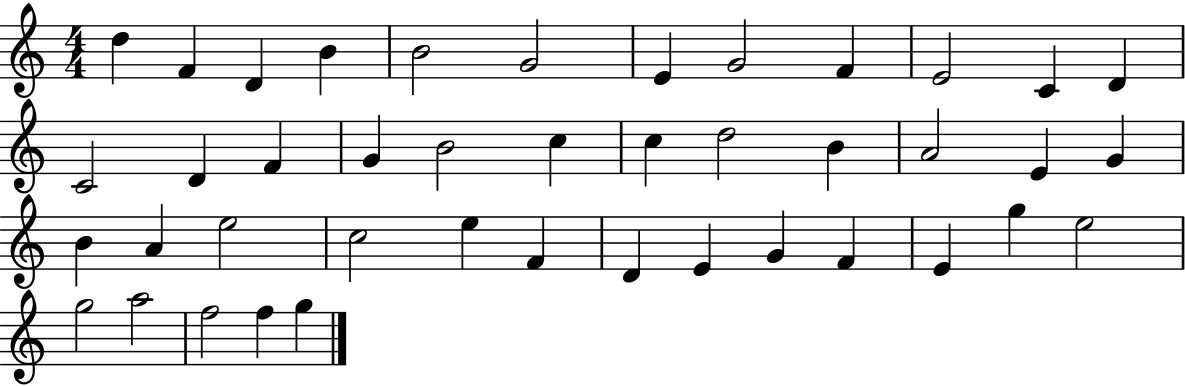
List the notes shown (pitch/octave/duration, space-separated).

D5/q F4/q D4/q B4/q B4/h G4/h E4/q G4/h F4/q E4/h C4/q D4/q C4/h D4/q F4/q G4/q B4/h C5/q C5/q D5/h B4/q A4/h E4/q G4/q B4/q A4/q E5/h C5/h E5/q F4/q D4/q E4/q G4/q F4/q E4/q G5/q E5/h G5/h A5/h F5/h F5/q G5/q